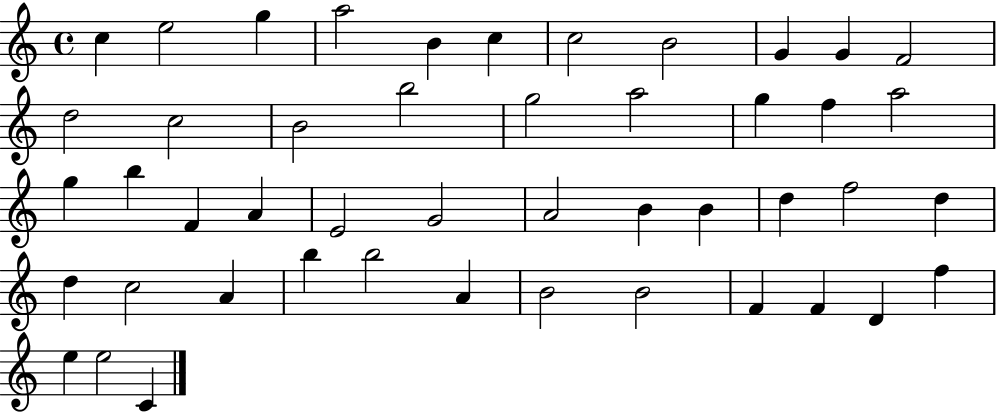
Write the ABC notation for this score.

X:1
T:
M:C
L:1/8
K:C
c2 e4 g2 | a4 B2 c2 | c4 B4 | G2 G2 F4 |
d4 c4 | B4 b4 | g4 a4 | g2 f2 a4 |
g2 b2 F2 A2 | E4 G4 | A4 B2 B2 | d2 f4 d2 |
d2 c4 A2 | b2 b4 A2 | B4 B4 | F2 F2 D2 f2 |
e2 e4 C2 |]